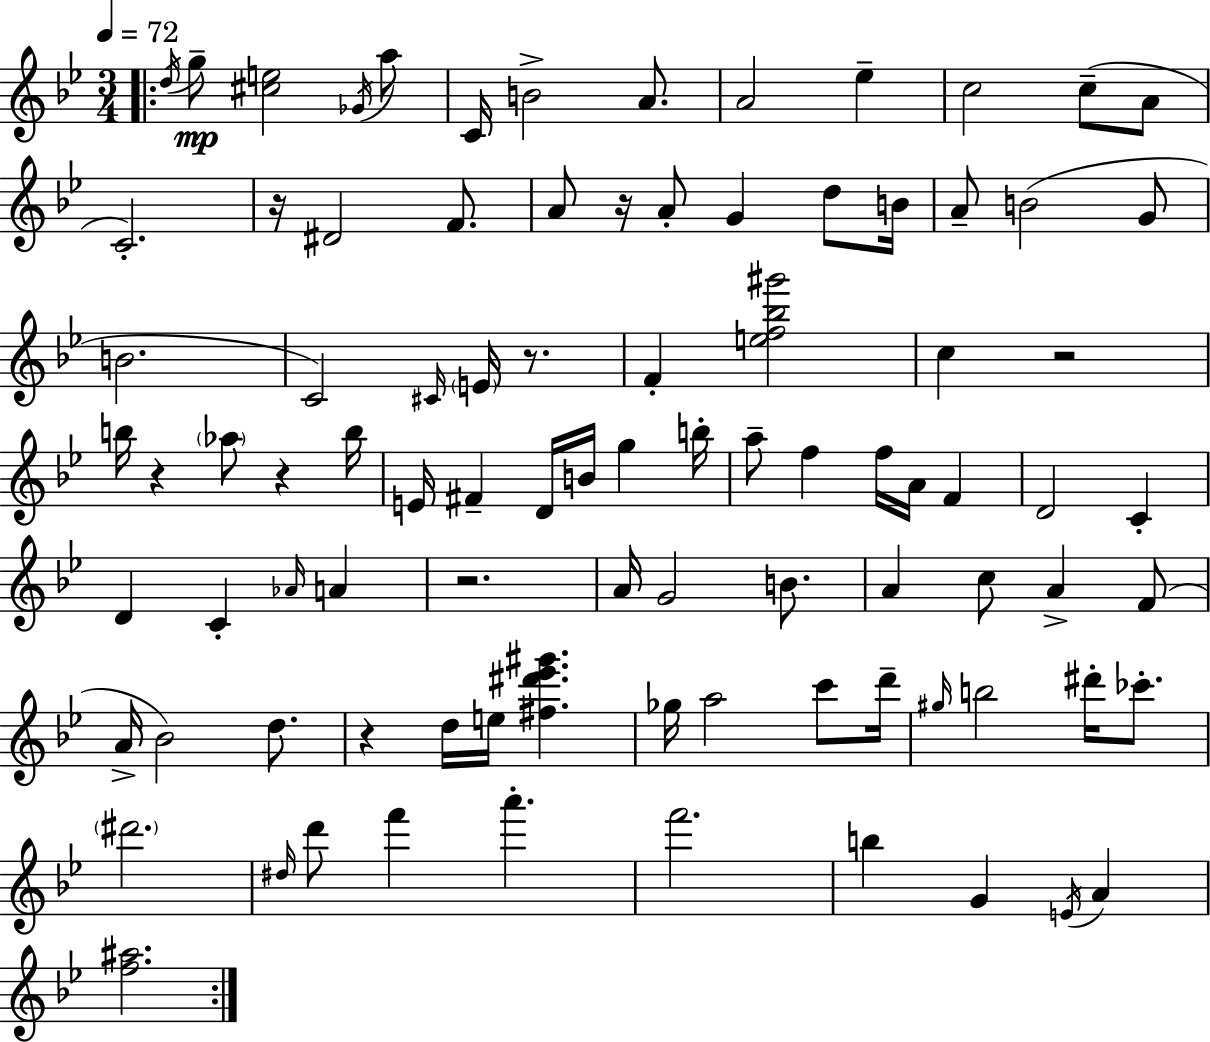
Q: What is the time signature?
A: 3/4